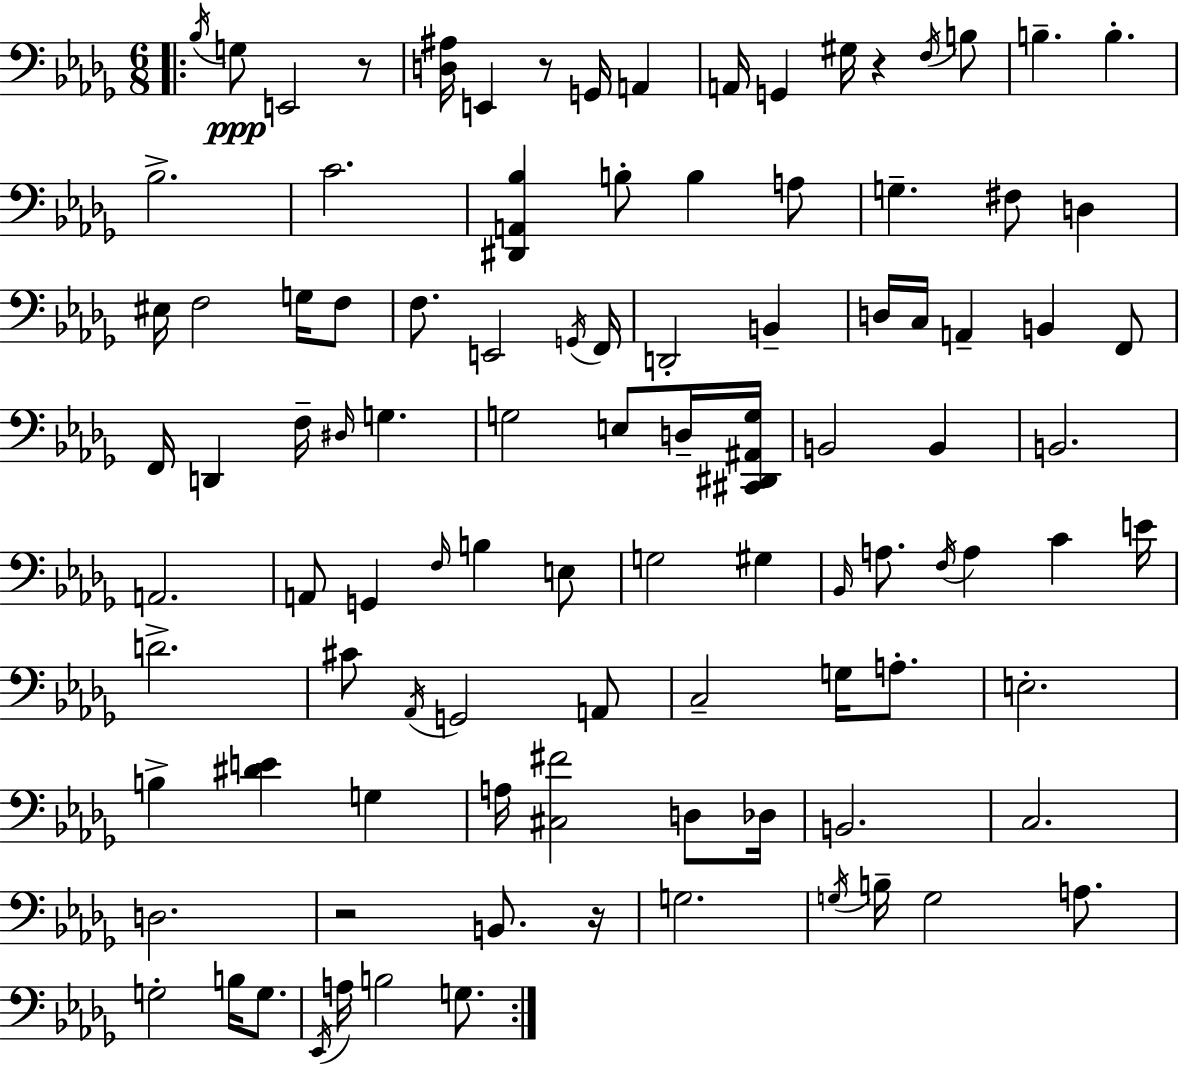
{
  \clef bass
  \numericTimeSignature
  \time 6/8
  \key bes \minor
  \repeat volta 2 { \bar ".|:" \acciaccatura { bes16 }\ppp g8 e,2 r8 | <d ais>16 e,4 r8 g,16 a,4 | a,16 g,4 gis16 r4 \acciaccatura { f16 } b8 | b4.-- b4.-. | \break bes2.-> | c'2. | <dis, a, bes>4 b8-. b4 a8 | g4.-- fis8 d4 | \break eis16 f2 g16 f8 | f8. e,2 \acciaccatura { g,16 } f,16 | d,2-. b,4-- | d16 c16 a,4-- b,4 f,8 | \break f,16 d,4 f16-- \grace { dis16 } g4. | g2 e8 d16-- <cis, dis, ais, g>16 | b,2 b,4 | b,2. | \break a,2. | a,8 g,4 \grace { f16 } b4 e8 | g2 gis4 | \grace { bes,16 } a8. \acciaccatura { f16 } a4 c'4 e'16 | \break d'2.-> | cis'8 \acciaccatura { aes,16 } g,2 a,8 | c2-- g16 a8.-. | e2.-. | \break b4-> <dis' e'>4 g4 | a16 <cis fis'>2 d8 des16 | b,2. | c2. | \break d2. | r2 b,8. r16 | g2. | \acciaccatura { g16 } b16-- g2 a8. | \break g2-. b16 g8. | \acciaccatura { ees,16 } a16 b2 g8. | }
}